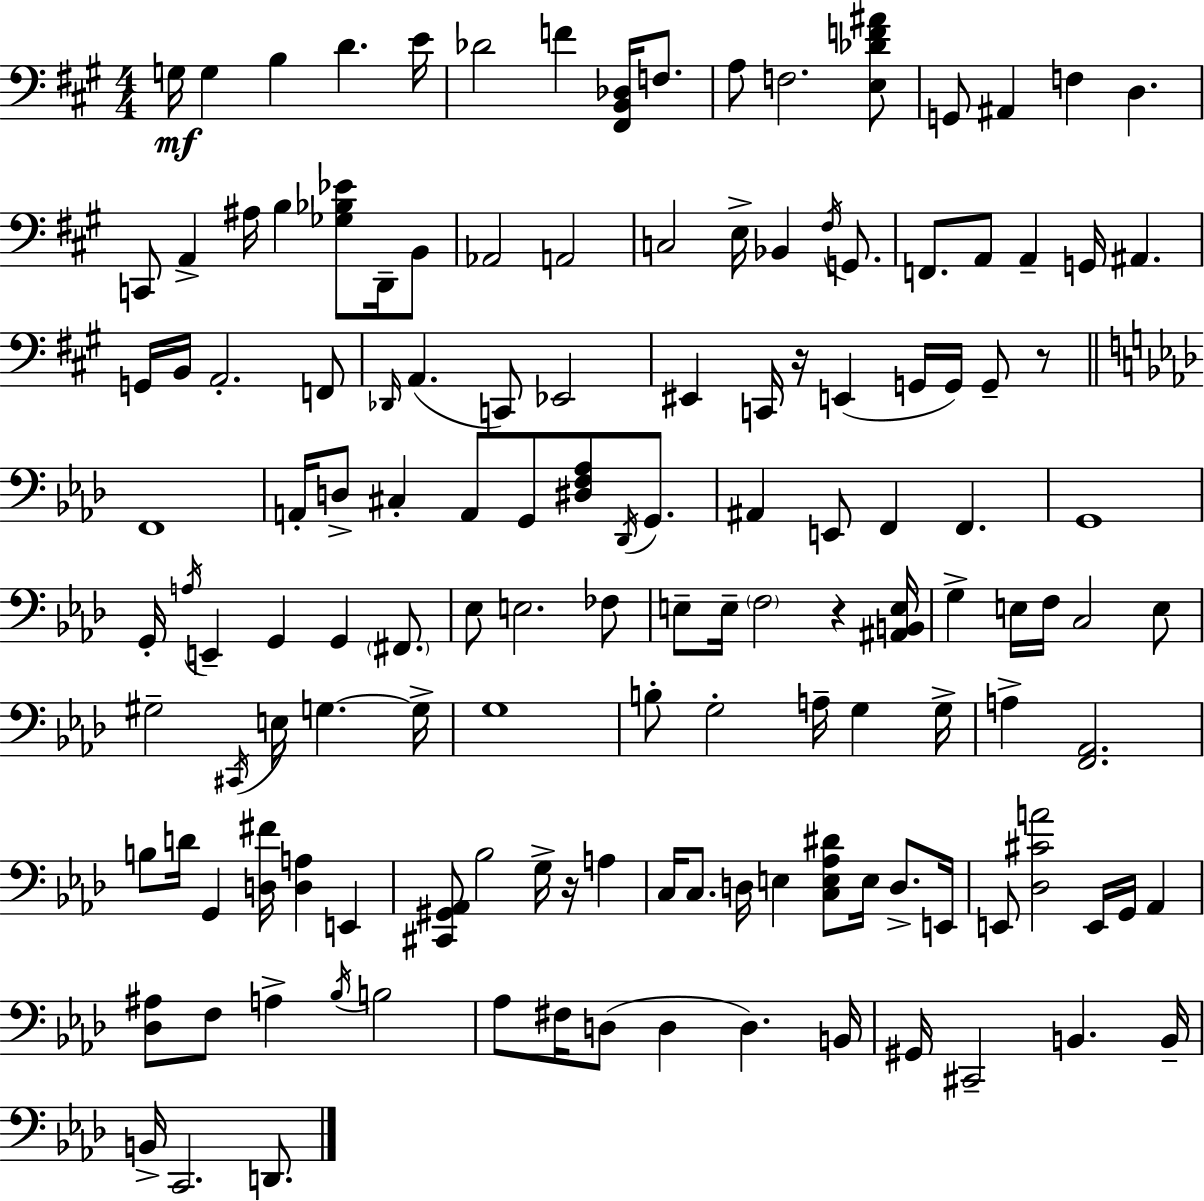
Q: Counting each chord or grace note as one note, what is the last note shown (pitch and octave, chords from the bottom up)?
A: D2